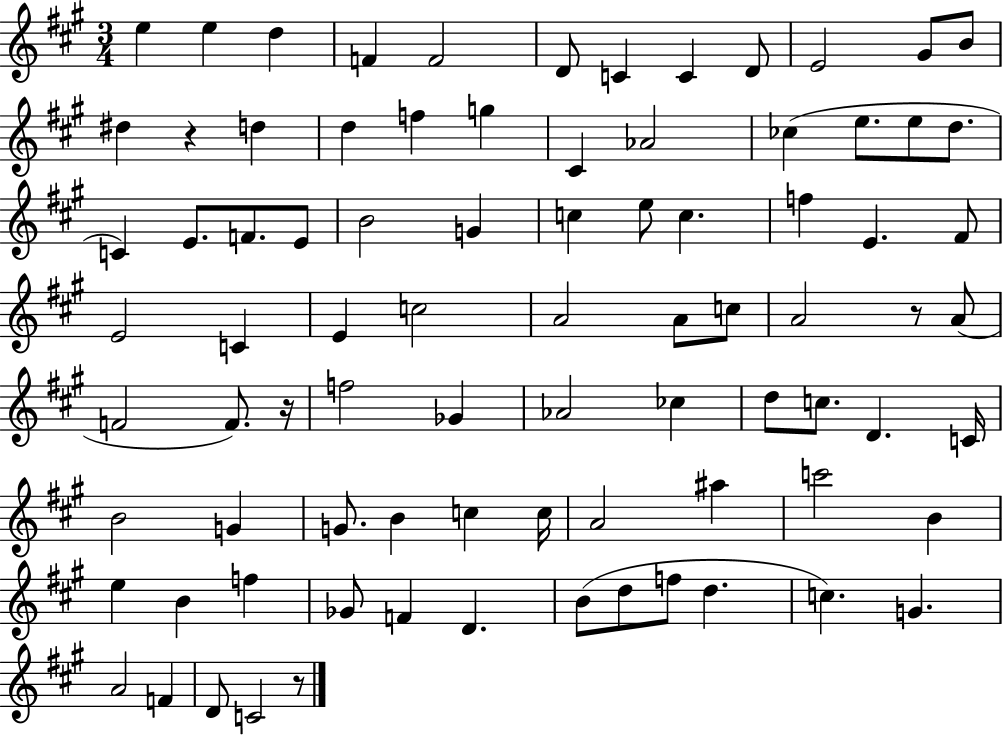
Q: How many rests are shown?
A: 4